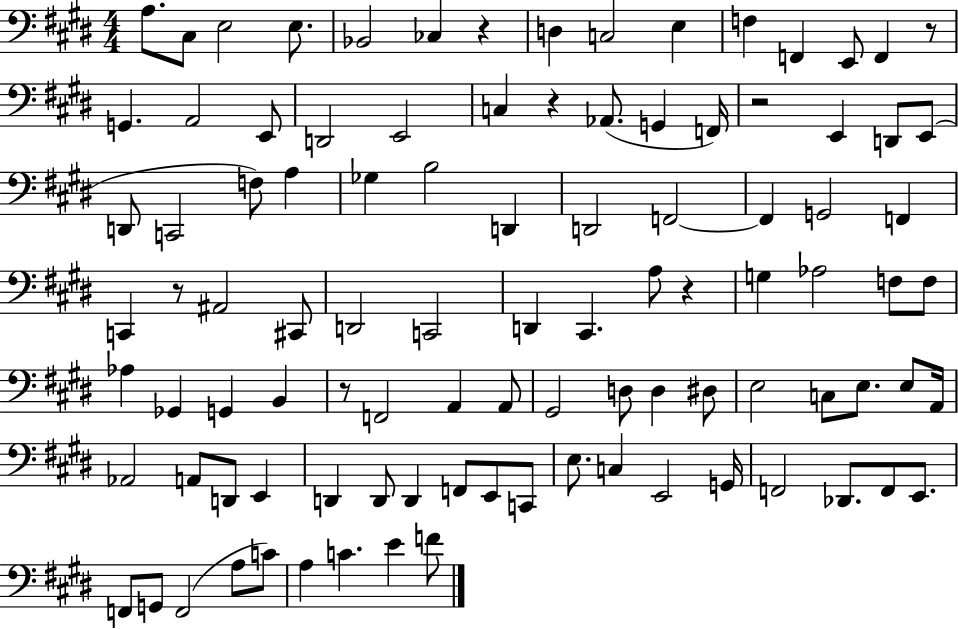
X:1
T:
M:4/4
L:1/8
K:E clef=bass
A,3/2 C, E,4 E,3/2 | _B,,4 _C,2 z2 | =D,2 =C,4 E,2 | =F,2 =F,,2 E,, =F,,2 z |
=G,,3 A,,4 E,, | =D,,4 E,,4 | =C,2 z2 (_A,,3/2 =G,,2 =F,,/2) | z4 E,,2 =D,, (E,, |
=D,, =C,,4 =F,) A,2 | _G,2 B,4 =D,,2 | =D,,4 =F,,4- | =F,,2 =G,,4 =F,,2 |
=C,,2 z ^A,,4 ^C,, | =D,,4 =C,,4 | =D,,2 C,,3 A, z2 | =G,2 _A,4 =F, =F, |
_A,2 _G,,2 =G,,2 B,,2 | z =F,,4 A,,2 A,, | G,,4 =D, =D,2 ^D, | E,4 =C, E,3/2 E, A,,/2 |
_A,,4 =A,, =D,, E,,2 | =D,,2 =D,, =D,,2 =F,, E,, =C,, | E,3/2 =C,2 E,,4 =G,,/2 | =F,,4 _D,,3/2 =F,, E,,3/2 |
=F,, =G,, (=F,,4 A, =C) | A,2 =C3 E2 =F |]